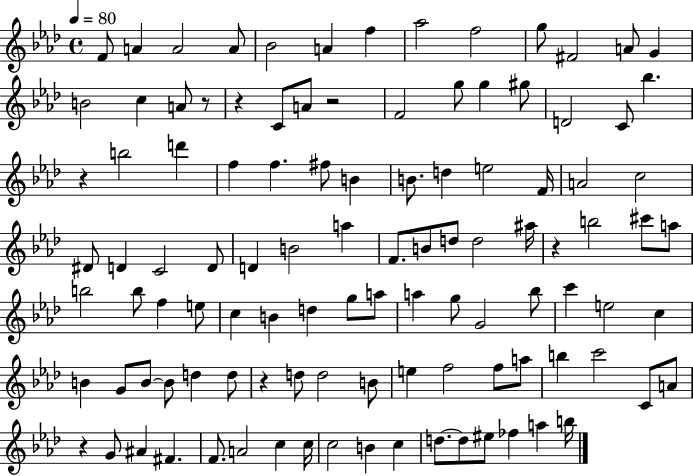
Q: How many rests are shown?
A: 7